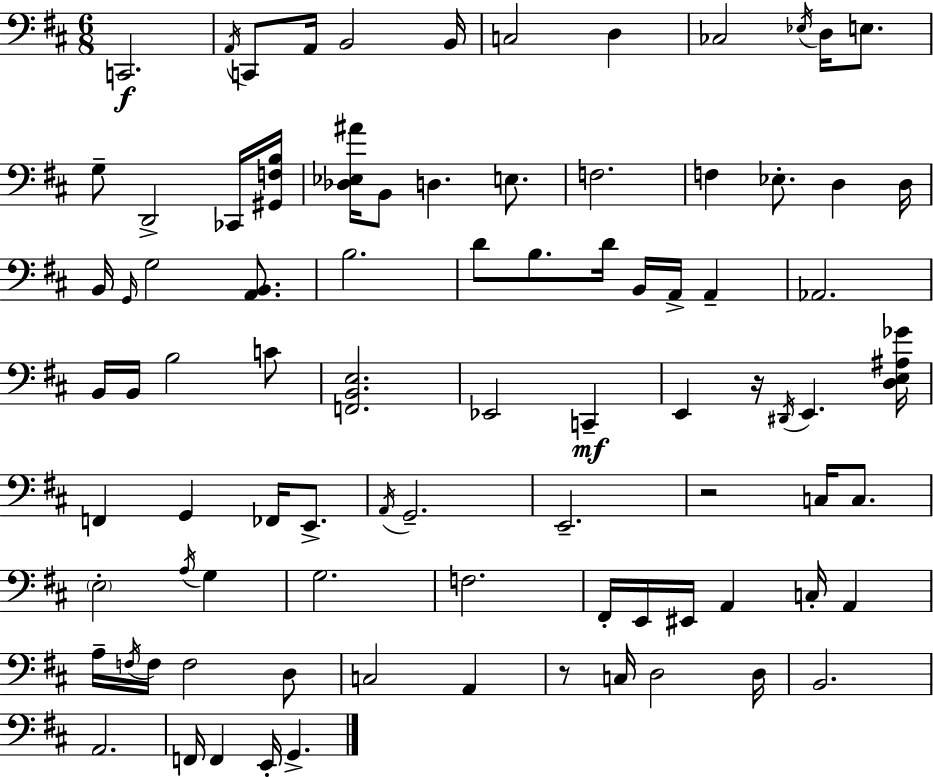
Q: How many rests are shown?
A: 3